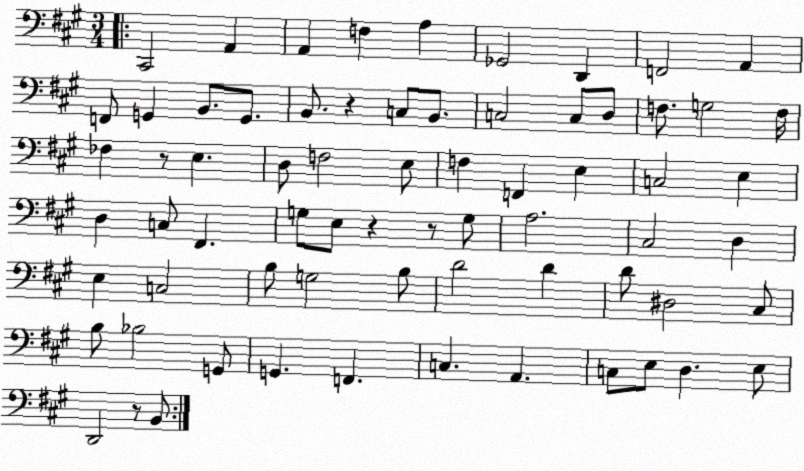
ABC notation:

X:1
T:
M:3/4
L:1/8
K:A clef=bass
|: C,,4 A,,2 | A,,2 =F,2 A,2 | _G,,4 D,,2 | =F,,4 A,,2 |
=F,, =G,,2 B,,3/2 =G,,3/2 | B,,3/2 z2 =C, B,,3/2 | =C,4 =C, D, | =F,3/2 =G,4 =F,/2 |
_F,2 z E,3 | D, =F,4 E, | =F,2 =F,,2 E,2 | =C,4 E,2 |
D,2 =C, F,,3 | =G, E, z2 z =G, | A,6 | C,4 D,2 |
E,2 =C,4 | B, =G,4 B, | D4 D2 | D ^D,4 C, |
B, _B,4 =G,, | =G,,3 =F,,3 | =C,3 A,,3 | =C, E, D,3 E, |
D,,4 z B,, :|